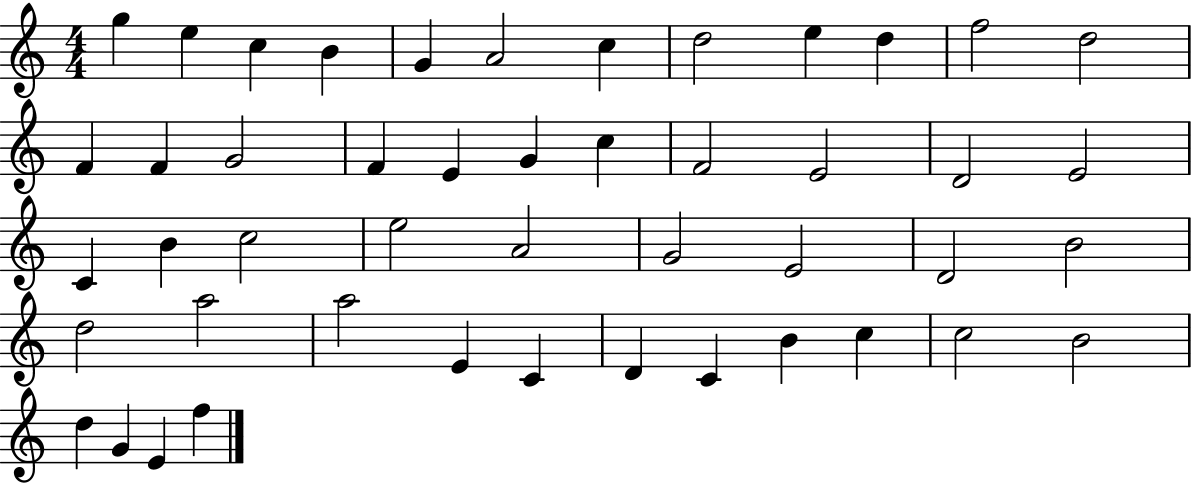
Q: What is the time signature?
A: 4/4